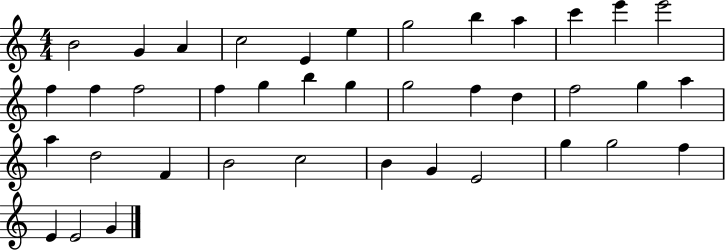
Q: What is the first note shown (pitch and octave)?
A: B4